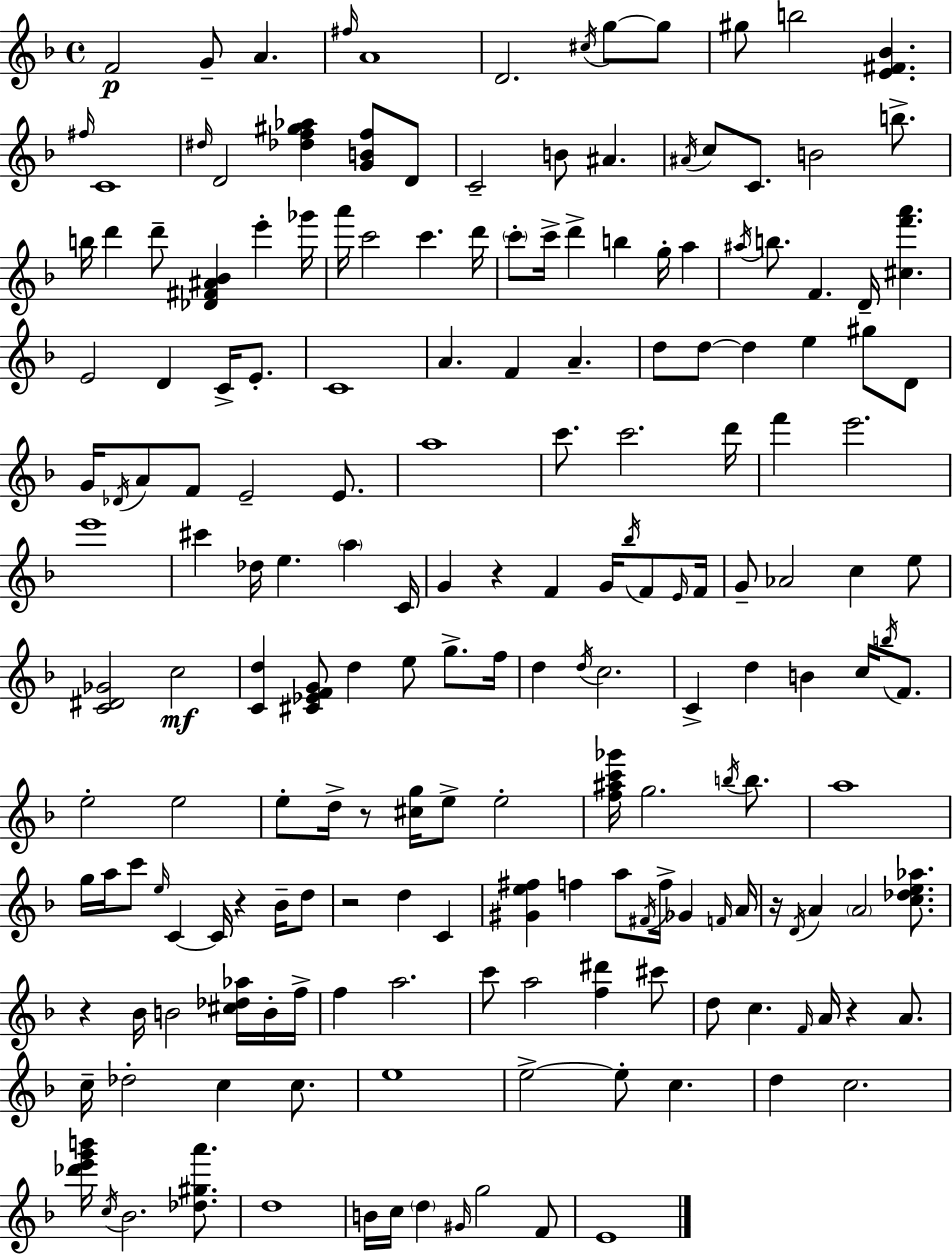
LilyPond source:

{
  \clef treble
  \time 4/4
  \defaultTimeSignature
  \key f \major
  f'2\p g'8-- a'4. | \grace { fis''16 } a'1 | d'2. \acciaccatura { cis''16 } g''8~ g''8 | gis''8 b''2 <e' fis' bes'>4. | \break \grace { fis''16 } c'1 | \grace { dis''16 } d'2 <des'' f'' gis'' aes''>4 <g' b' f''>8 d'8 | c'2-- b'8 ais'4. | \acciaccatura { ais'16 } c''8 c'8. b'2 b''8.-> | \break b''16 d'''4 d'''8-- <des' fis' ais' bes'>4 e'''4-. ges'''16 | a'''16 c'''2 c'''4. d'''16 | \parenthesize c'''8-. c'''16-> d'''4-> b''4 g''16-. a''4 | \acciaccatura { ais''16 } b''8. f'4. d'16-- <cis'' f''' a'''>4. | \break e'2 d'4 c'16-> e'8.-. | c'1 | a'4. f'4 a'4.-- | d''8 d''8~ d''4 e''4 gis''8 d'8 | \break g'16 \acciaccatura { des'16 } a'8 f'8 e'2-- e'8. | a''1 | c'''8. c'''2. d'''16 | f'''4 e'''2. | \break e'''1 | cis'''4 des''16 e''4. \parenthesize a''4 c'16 | g'4 r4 f'4 g'16 \acciaccatura { bes''16 } f'8 \grace { e'16 } f'16 | g'8-- aes'2 c''4 e''8 | \break <c' dis' ges'>2 c''2\mf | <c' d''>4 <cis' ees' f' g'>8 d''4 e''8 g''8.-> f''16 | d''4 \acciaccatura { d''16 } c''2. | c'4-> d''4 b'4 c''16 \acciaccatura { b''16 } f'8. | \break e''2-. e''2 | e''8-. d''16-> r8 <cis'' g''>16 e''8-> e''2-. | <f'' ais'' c''' ges'''>16 g''2. \acciaccatura { b''16 } b''8. | a''1 | \break g''16 a''16 c'''8 \grace { e''16 } c'4~ c'16 r4 bes'16-- d''8 | r2 d''4 c'4 | <gis' e'' fis''>4 f''4 a''8 \acciaccatura { fis'16 } f''16-> ges'4 \grace { f'16 } a'16 | r16 \acciaccatura { d'16 } a'4 \parenthesize a'2 <c'' des'' e'' aes''>8. | \break r4 bes'16 b'2 <cis'' des'' aes''>16 b'16-. f''16-> | f''4 a''2. | c'''8 a''2 <f'' dis'''>4 cis'''8 | d''8 c''4. \grace { f'16 } a'16 r4 a'8. | \break c''16-- des''2-. c''4 c''8. | e''1 | e''2->~ e''8-. c''4. | d''4 c''2. | \break <des''' e''' g''' b'''>16 \acciaccatura { c''16 } bes'2. <des'' gis'' a'''>8. | d''1 | b'16 c''16 \parenthesize d''4 \grace { gis'16 } g''2 f'8 | e'1 | \break \bar "|."
}